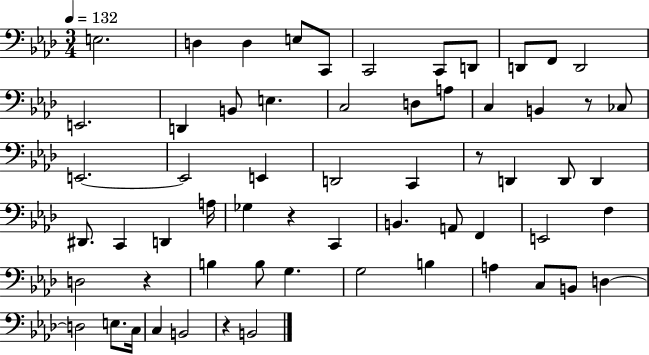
X:1
T:
M:3/4
L:1/8
Q:1/4=132
K:Ab clef=bass
=E,6 | =D,2 =D,2 =E, C,, | C,,4 C,, =D,, | =D,, F,, =D,,4 |
=E,,6 | =D,,2 =B,, =E,3 | C,4 =D, =A, | C,2 =B,,2 z _C, |
=E,,6- | =E,,4 =E,,2 | =D,,4 C,,2 | z =D,,2 =D,, =D,,2 |
^D,,3/2 C,,2 =D,,2 =A,/2 | _G,2 z2 C,,2 | =B,,3 =A,, F,,2 | =E,,4 F,2 |
=D,4 z2 | =B,2 =B, G,3 | G,4 =B,2 | =A,2 C, =B,, =D,2- |
=D,4 =E,3/2 C,/2 | C,2 =B,,4 | z2 =B,,4 |]